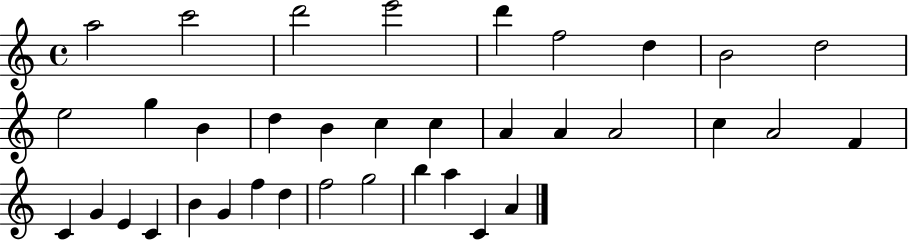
A5/h C6/h D6/h E6/h D6/q F5/h D5/q B4/h D5/h E5/h G5/q B4/q D5/q B4/q C5/q C5/q A4/q A4/q A4/h C5/q A4/h F4/q C4/q G4/q E4/q C4/q B4/q G4/q F5/q D5/q F5/h G5/h B5/q A5/q C4/q A4/q